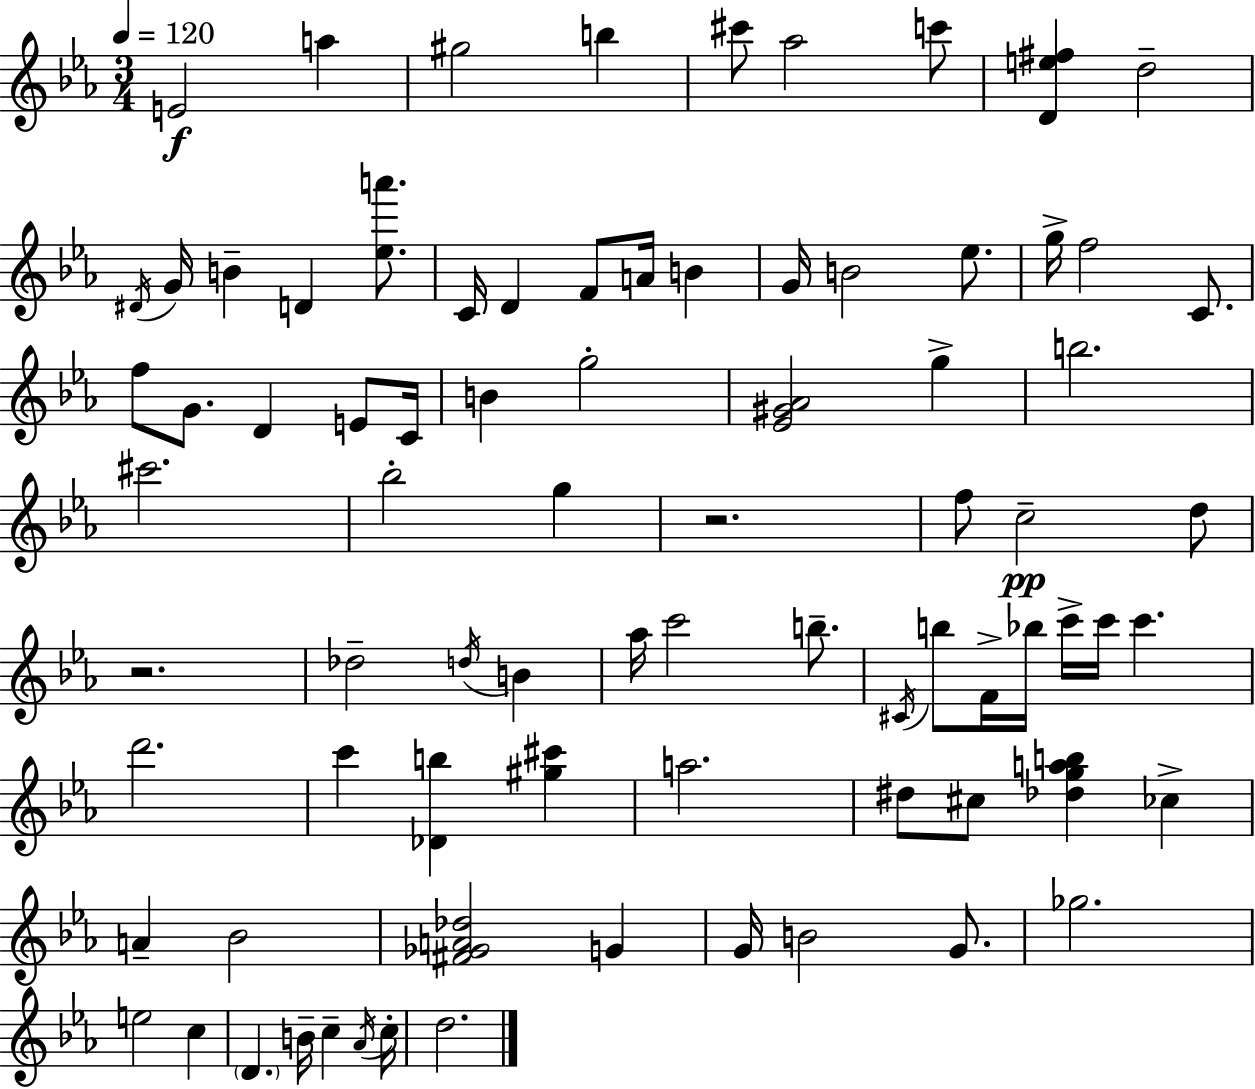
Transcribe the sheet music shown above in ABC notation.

X:1
T:
M:3/4
L:1/8
Q:1/4=120
K:Eb
!f!=E4 =a2 | ^g4 =b2 | ^c' a4 =c' | [D=e^f]2 !tenuto!d4 |
{/^D/2} G/2 !tenuto!=B2 =D2 [e=a']3/2 | C/2 D2 F =A/2 =B2 | G/2 =B4 e3/2 | !accent!g/2 f4 C3/2 |
f G3/2 D2 =E C/2 | =B2 .g4 | [E^GA]4 !accent!=g2 | =b6 |
^c'6 | .b4 g2 | z6 | f !pp!!tenuto!c4 d |
z6 | !tenuto!_d4 {/=d/2} =B2 | a/2 c'4 !tenuto!=b3/2 | {/^C/2} =b !accent!F/2 _b/2 !accent!=c'/2 =c'/2 =c'3 |
d'6 | c'2 [_D=b]2 [^g^c']2 | =a6 | ^d ^c [_dg=a=b]2 !accent!_c2 |
!tenuto!=A2 B4 | [^F_G=A_d]4 =G2 | G/2 =B4 G3/2 | _g6 |
=e4 c2 | D3 !tenuto!=B/2 !tenuto!c2 {/A/2} .c/2 | d6 |]